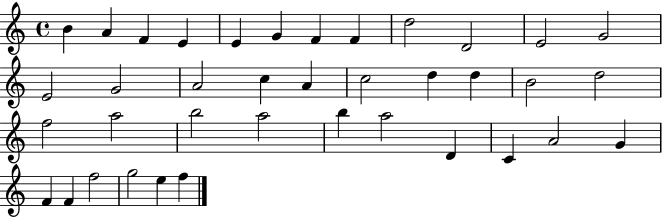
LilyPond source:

{
  \clef treble
  \time 4/4
  \defaultTimeSignature
  \key c \major
  b'4 a'4 f'4 e'4 | e'4 g'4 f'4 f'4 | d''2 d'2 | e'2 g'2 | \break e'2 g'2 | a'2 c''4 a'4 | c''2 d''4 d''4 | b'2 d''2 | \break f''2 a''2 | b''2 a''2 | b''4 a''2 d'4 | c'4 a'2 g'4 | \break f'4 f'4 f''2 | g''2 e''4 f''4 | \bar "|."
}